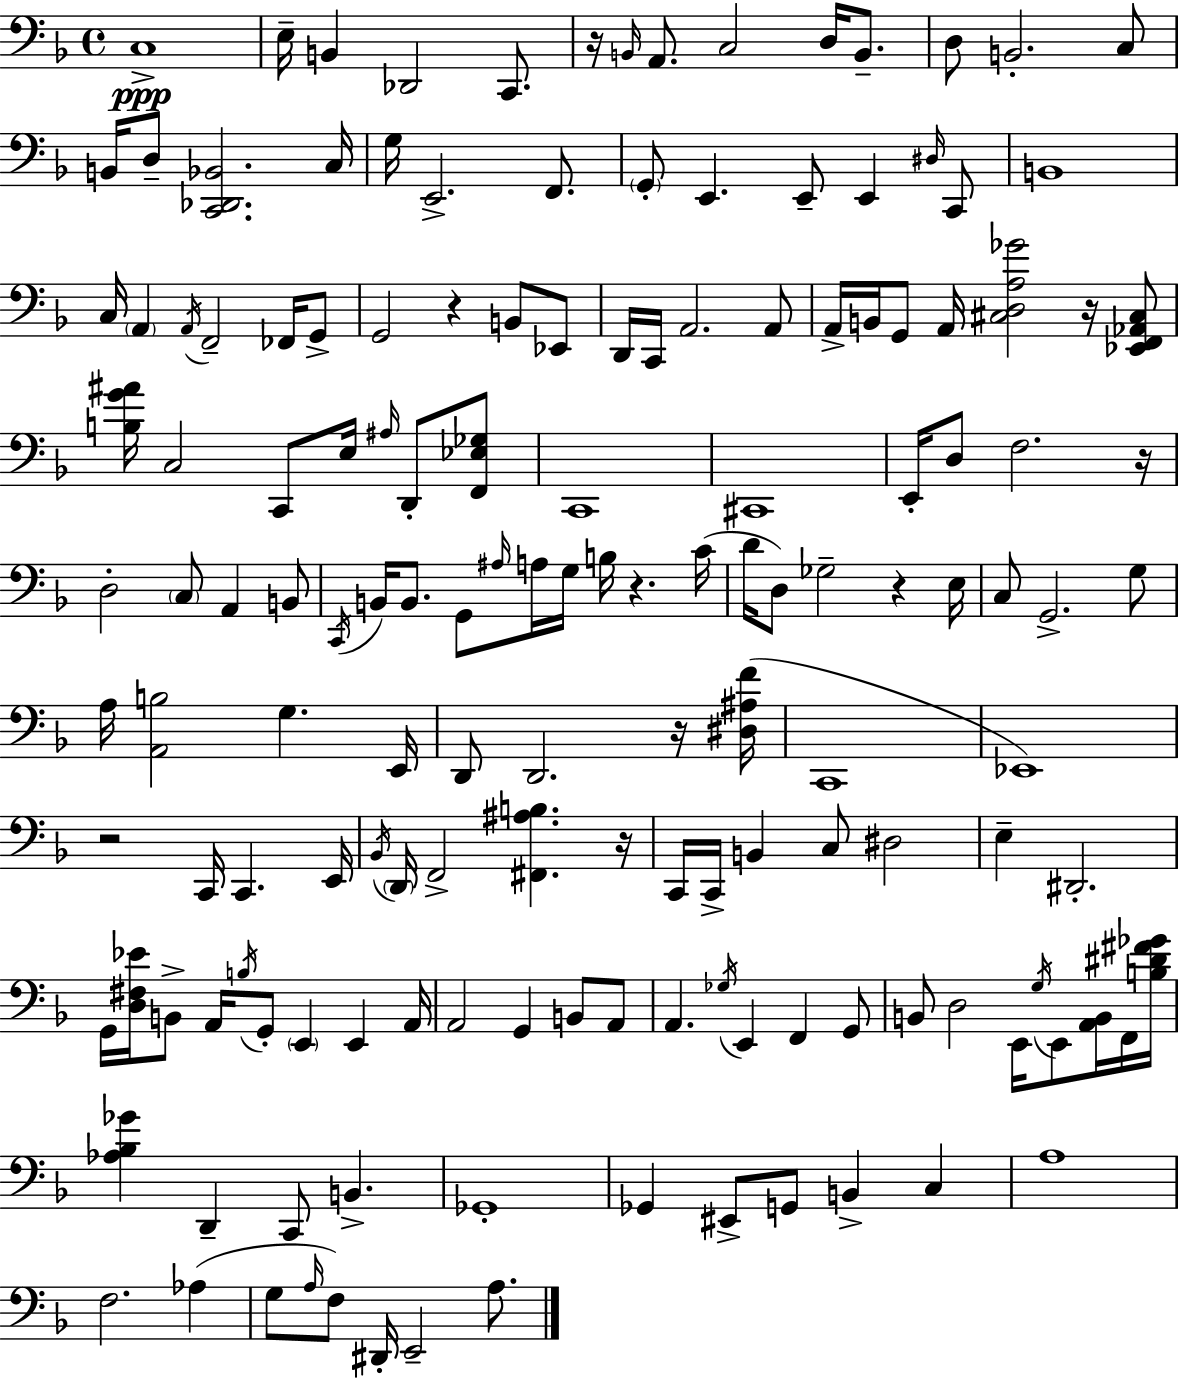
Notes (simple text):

C3/w E3/s B2/q Db2/h C2/e. R/s {B2/s} A2/e. C3/h D3/s B2/e. D3/e B2/h. C3/e B2/s D3/e [C2,Db2,Bb2]/h. C3/s G3/s E2/h. F2/e. G2/e E2/q. E2/e E2/q {D#3/s} C2/e B2/w C3/s A2/q {A2/s} F2/h Fb2/s G2/e G2/h R/q B2/e Eb2/e D2/s C2/s A2/h. A2/e A2/s B2/s G2/e A2/s [C#3,D3,A3,Gb4]/h R/s [Eb2,F2,Ab2,C#3]/e [B3,G4,A#4]/s C3/h C2/e E3/s {A#3/s} D2/e [F2,Eb3,Gb3]/e C2/w C#2/w E2/s D3/e F3/h. R/s D3/h C3/e A2/q B2/e {C2/s} B2/s B2/e. G2/e {A#3/s} A3/s G3/s B3/s R/q. C4/s D4/s D3/e Gb3/h R/q E3/s C3/e G2/h. G3/e A3/s [A2,B3]/h G3/q. E2/s D2/e D2/h. R/s [D#3,A#3,F4]/s C2/w Eb2/w R/h C2/s C2/q. E2/s {Bb2/s} D2/s F2/h [F#2,A#3,B3]/q. R/s C2/s C2/s B2/q C3/e D#3/h E3/q D#2/h. G2/s [D3,F#3,Eb4]/s B2/e A2/s {B3/s} G2/e E2/q E2/q A2/s A2/h G2/q B2/e A2/e A2/q. {Gb3/s} E2/q F2/q G2/e B2/e D3/h E2/s {G3/s} E2/e [A2,B2]/s F2/s [B3,D#4,F#4,Gb4]/s [Ab3,Bb3,Gb4]/q D2/q C2/e B2/q. Gb2/w Gb2/q E#2/e G2/e B2/q C3/q A3/w F3/h. Ab3/q G3/e {A3/s} F3/e D#2/s E2/h A3/e.